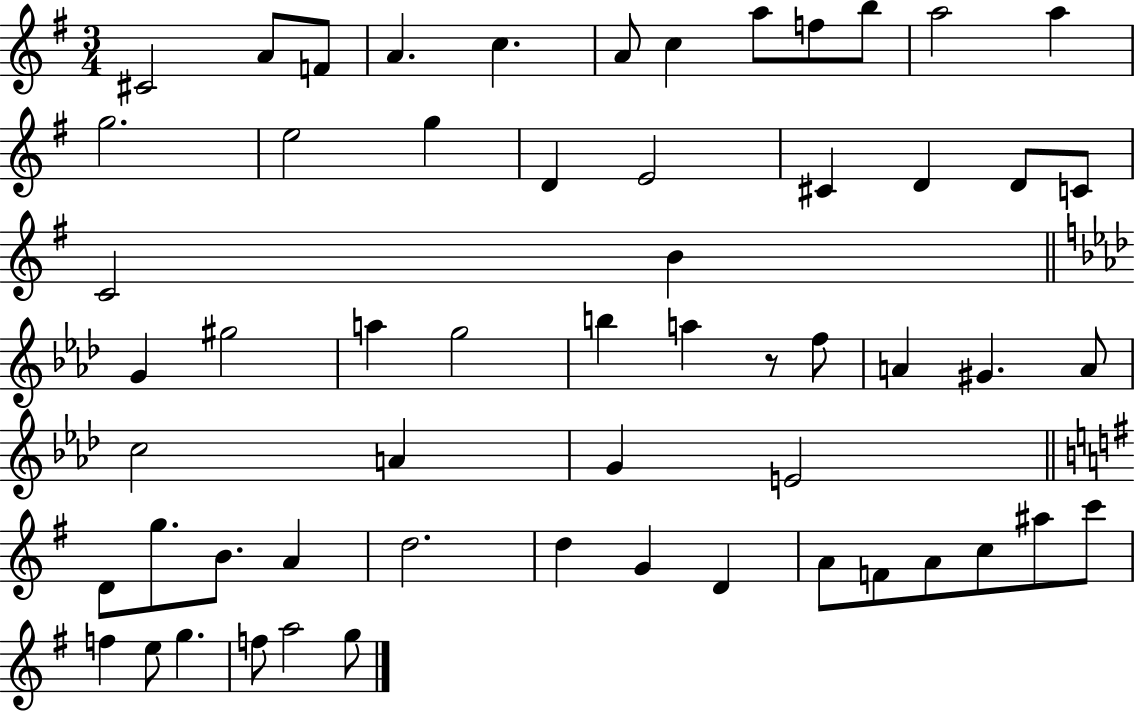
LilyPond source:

{
  \clef treble
  \numericTimeSignature
  \time 3/4
  \key g \major
  cis'2 a'8 f'8 | a'4. c''4. | a'8 c''4 a''8 f''8 b''8 | a''2 a''4 | \break g''2. | e''2 g''4 | d'4 e'2 | cis'4 d'4 d'8 c'8 | \break c'2 b'4 | \bar "||" \break \key f \minor g'4 gis''2 | a''4 g''2 | b''4 a''4 r8 f''8 | a'4 gis'4. a'8 | \break c''2 a'4 | g'4 e'2 | \bar "||" \break \key g \major d'8 g''8. b'8. a'4 | d''2. | d''4 g'4 d'4 | a'8 f'8 a'8 c''8 ais''8 c'''8 | \break f''4 e''8 g''4. | f''8 a''2 g''8 | \bar "|."
}